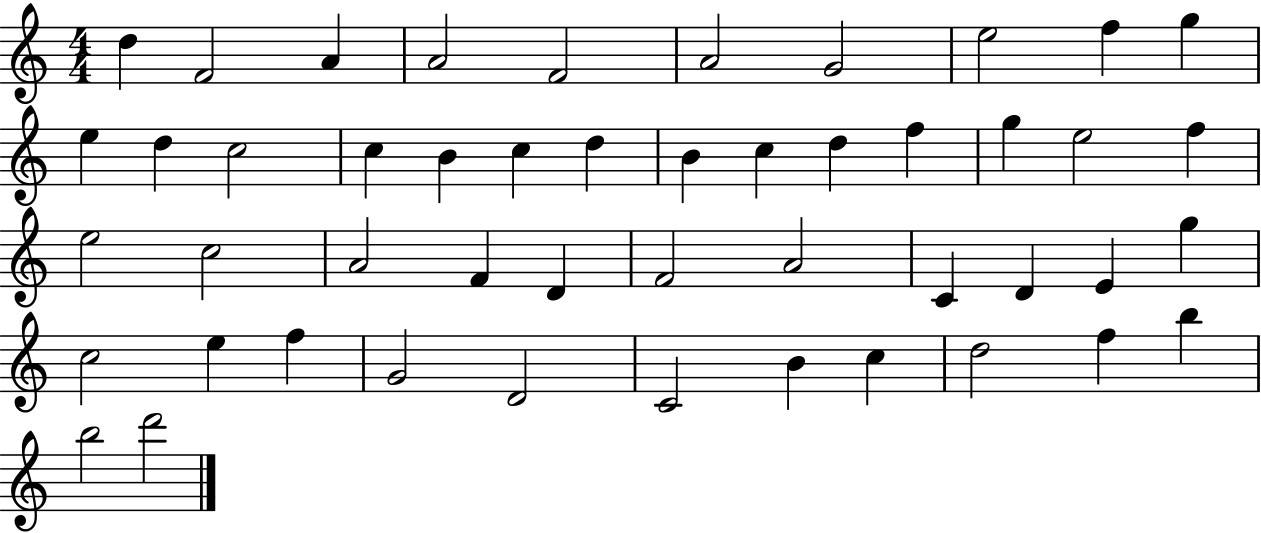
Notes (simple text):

D5/q F4/h A4/q A4/h F4/h A4/h G4/h E5/h F5/q G5/q E5/q D5/q C5/h C5/q B4/q C5/q D5/q B4/q C5/q D5/q F5/q G5/q E5/h F5/q E5/h C5/h A4/h F4/q D4/q F4/h A4/h C4/q D4/q E4/q G5/q C5/h E5/q F5/q G4/h D4/h C4/h B4/q C5/q D5/h F5/q B5/q B5/h D6/h